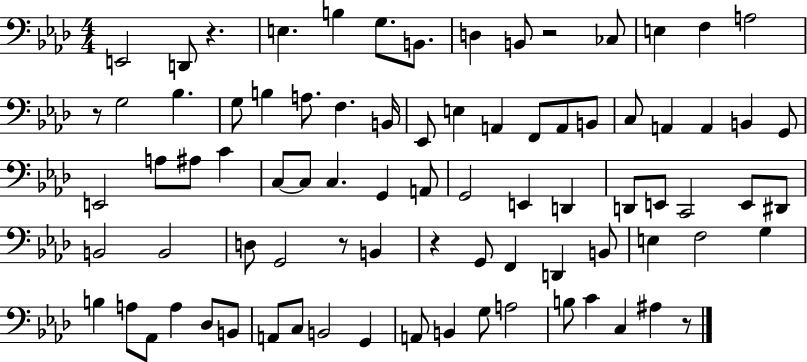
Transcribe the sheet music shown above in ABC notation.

X:1
T:
M:4/4
L:1/8
K:Ab clef=bass
=E,,4 =D,, z3 | =E,3 =B,2 G,3/2 =B,,3/2 | =D,2 =B,, z4 _C, | =E,2 F,2 =A,4 |
z G,4 B,3 | G, =B,2 =A,3/2 F,3 =B,,/2 | E,, =E,2 =A,,2 F,, =A,, =B,, | C, =A,,2 =A,,2 =B,,2 G,, |
=E,,4 =A, ^A, C2 | C,- C, C,3 G,,2 =A,, | G,,4 =E,,2 =D,,2 | =D,, =E,, C,,4 =E,, ^D,, |
=B,,4 =B,,4 | =D, G,,4 z =B,,2 | z2 G,, F,,2 =D,,2 =B,, | =E,2 F,4 G,2 |
=B,2 =A, _A,, =A,2 D, =B,, | =A,, C, =B,,4 G,,2 | =A,, =B,,2 G, =A,4 | =B, C2 C,2 ^A,2 z |]